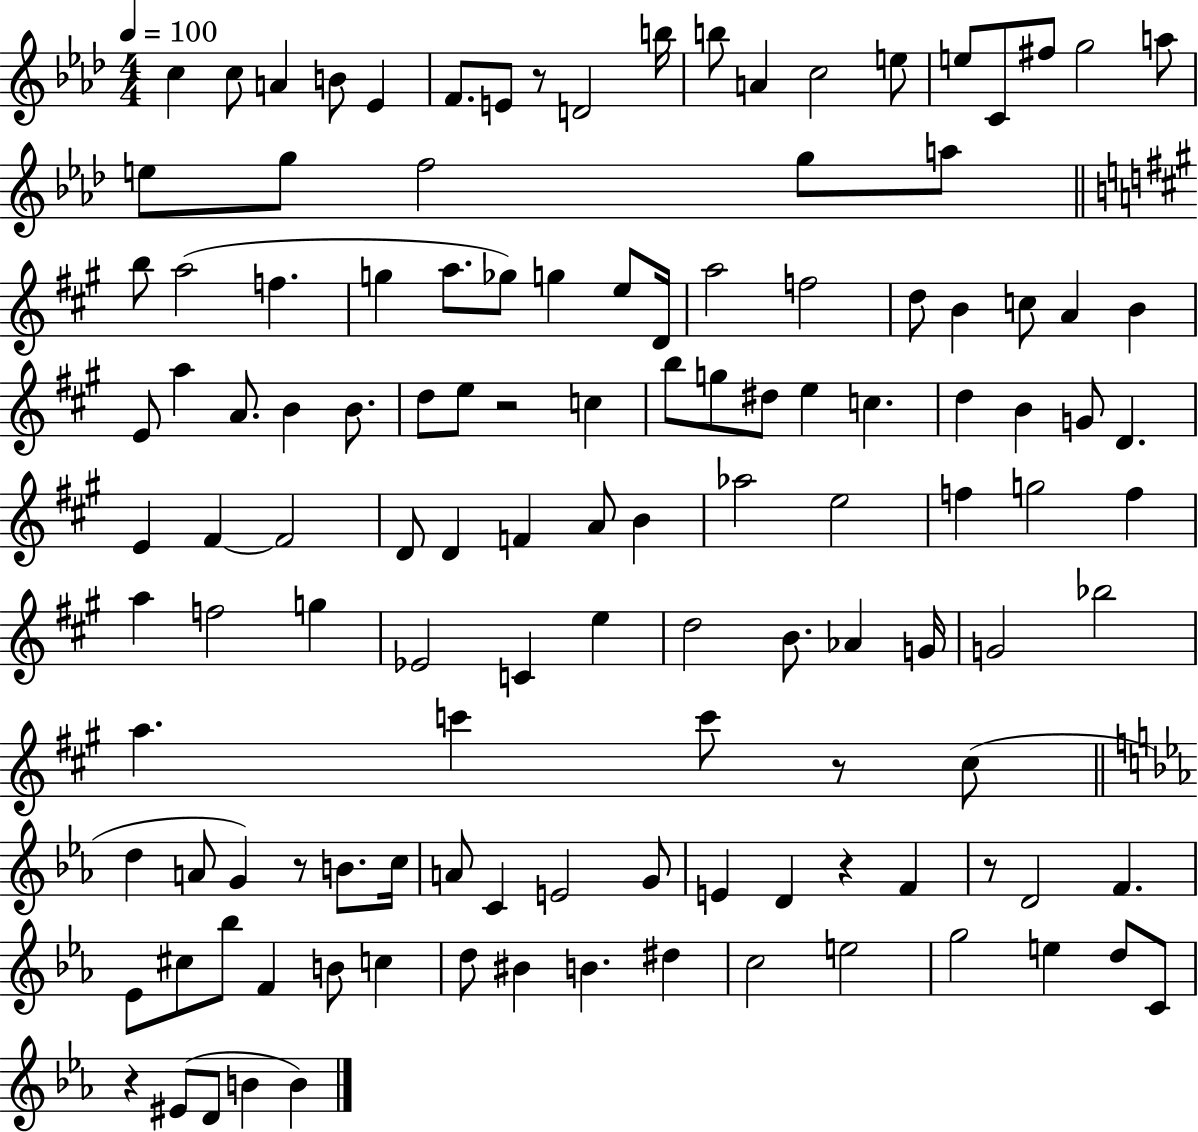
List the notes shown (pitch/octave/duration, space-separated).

C5/q C5/e A4/q B4/e Eb4/q F4/e. E4/e R/e D4/h B5/s B5/e A4/q C5/h E5/e E5/e C4/e F#5/e G5/h A5/e E5/e G5/e F5/h G5/e A5/e B5/e A5/h F5/q. G5/q A5/e. Gb5/e G5/q E5/e D4/s A5/h F5/h D5/e B4/q C5/e A4/q B4/q E4/e A5/q A4/e. B4/q B4/e. D5/e E5/e R/h C5/q B5/e G5/e D#5/e E5/q C5/q. D5/q B4/q G4/e D4/q. E4/q F#4/q F#4/h D4/e D4/q F4/q A4/e B4/q Ab5/h E5/h F5/q G5/h F5/q A5/q F5/h G5/q Eb4/h C4/q E5/q D5/h B4/e. Ab4/q G4/s G4/h Bb5/h A5/q. C6/q C6/e R/e C#5/e D5/q A4/e G4/q R/e B4/e. C5/s A4/e C4/q E4/h G4/e E4/q D4/q R/q F4/q R/e D4/h F4/q. Eb4/e C#5/e Bb5/e F4/q B4/e C5/q D5/e B#4/q B4/q. D#5/q C5/h E5/h G5/h E5/q D5/e C4/e R/q E#4/e D4/e B4/q B4/q